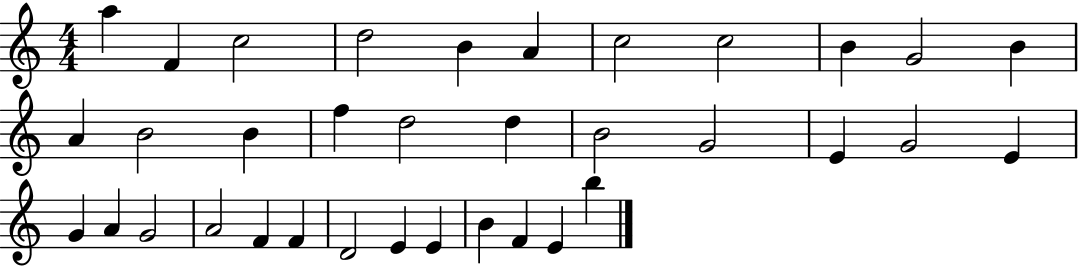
X:1
T:
M:4/4
L:1/8
K:C
a2 F2 c4 | d4 B2 A2 | c4 c4 | B2 G4 B2 |
A2 B4 B2 | f2 d4 d2 | B4 G4 | E2 G4 E2 |
G2 A2 G4 | A4 F2 F2 | D4 E2 E2 | B2 F2 E2 b2 |]